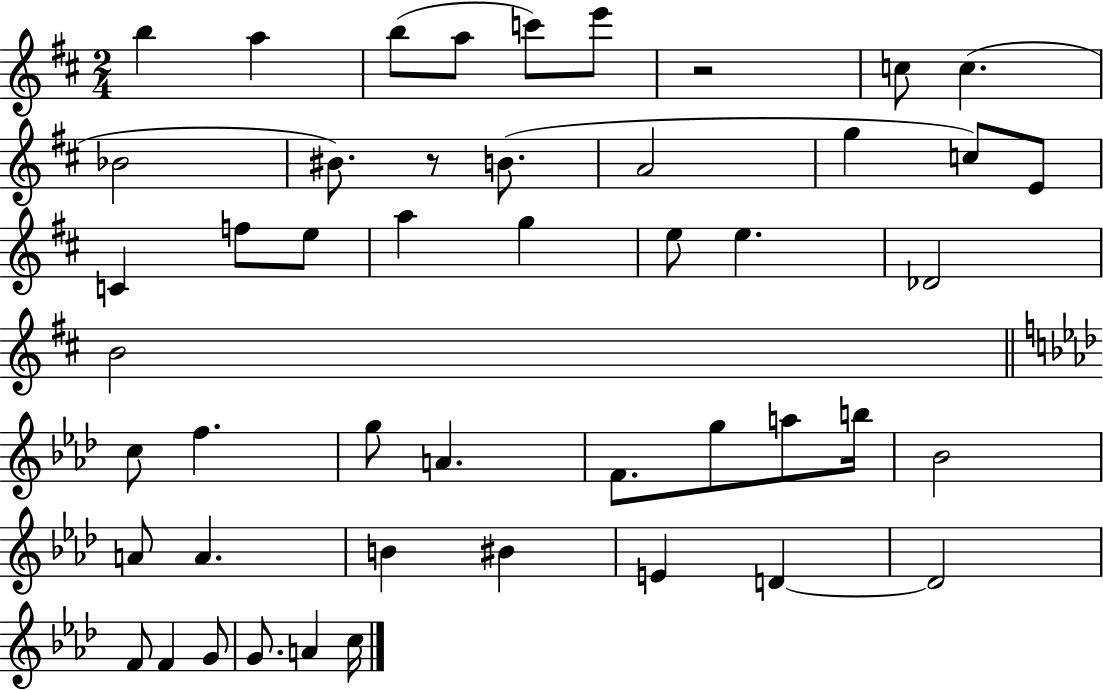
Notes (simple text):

B5/q A5/q B5/e A5/e C6/e E6/e R/h C5/e C5/q. Bb4/h B#4/e. R/e B4/e. A4/h G5/q C5/e E4/e C4/q F5/e E5/e A5/q G5/q E5/e E5/q. Db4/h B4/h C5/e F5/q. G5/e A4/q. F4/e. G5/e A5/e B5/s Bb4/h A4/e A4/q. B4/q B#4/q E4/q D4/q D4/h F4/e F4/q G4/e G4/e. A4/q C5/s